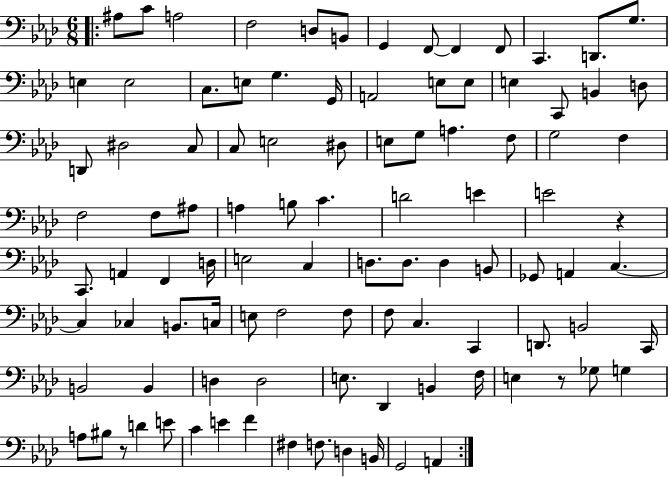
X:1
T:
M:6/8
L:1/8
K:Ab clef=bass
|: ^A, C =A,4 | F,4 =D, =B,, | G,,2 F,,- F,,2 F,, | C,,3 =D,,3/2 G,3/2 |
=E,2 =E,4 | C,3/2 =E, G,3 G,,/2 | =A,,4 =E, =E, | =E,2 C,, =B,,2 =D, |
=D,, ^D,4 C, | C, =E,4 ^D, | =E, G, =A,3 F, | G,4 F,2 |
F,4 F, ^A, | =A,2 =B, C3 | =D4 =E2 | =E4 z2 |
C,,3/2 =A,,2 F,,2 =D,/2 | =E,4 C,2 | =D,3/2 =D,3/2 =D,2 =B,, | _G,, =A,,2 C,3- |
C,2 _C,2 =B,,3/2 =C,/2 | =E, F,4 F, | F, C,3 C,,2 | =D,,3/2 =B,,4 C,,/2 |
=B,,4 =B,,2 | =D,2 =D,4 | =E,3/2 D,,2 =B,,2 F,/2 | =E,2 z _G, =G,2 |
=A, ^B, z =D2 =E | C2 =E2 F2 | ^F,2 =F,3/2 =D,2 =B,,/2 | G,,4 =A,,2 :|